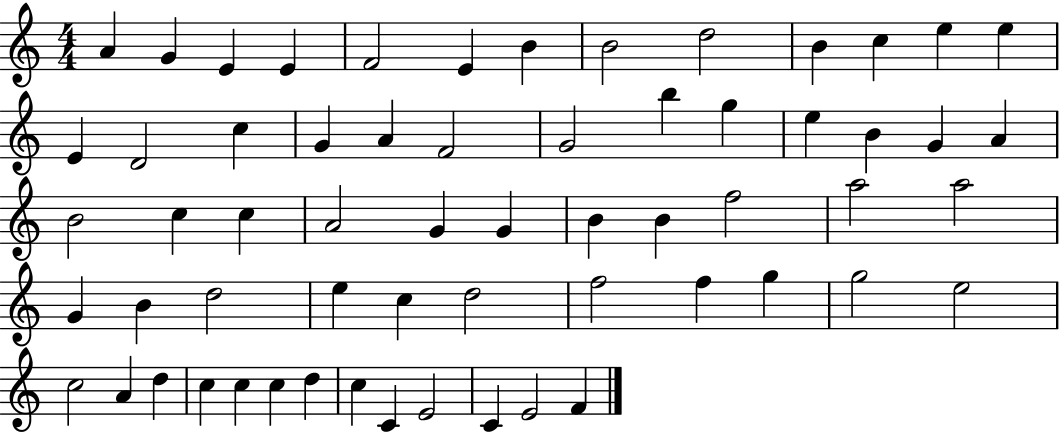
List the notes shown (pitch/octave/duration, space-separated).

A4/q G4/q E4/q E4/q F4/h E4/q B4/q B4/h D5/h B4/q C5/q E5/q E5/q E4/q D4/h C5/q G4/q A4/q F4/h G4/h B5/q G5/q E5/q B4/q G4/q A4/q B4/h C5/q C5/q A4/h G4/q G4/q B4/q B4/q F5/h A5/h A5/h G4/q B4/q D5/h E5/q C5/q D5/h F5/h F5/q G5/q G5/h E5/h C5/h A4/q D5/q C5/q C5/q C5/q D5/q C5/q C4/q E4/h C4/q E4/h F4/q